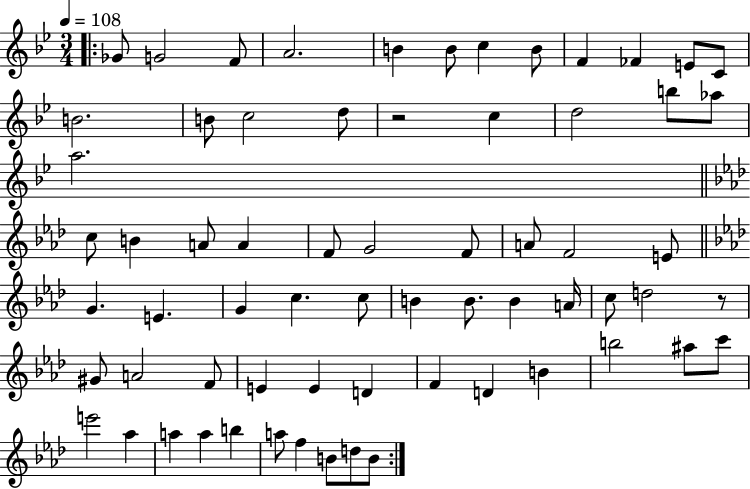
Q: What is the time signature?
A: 3/4